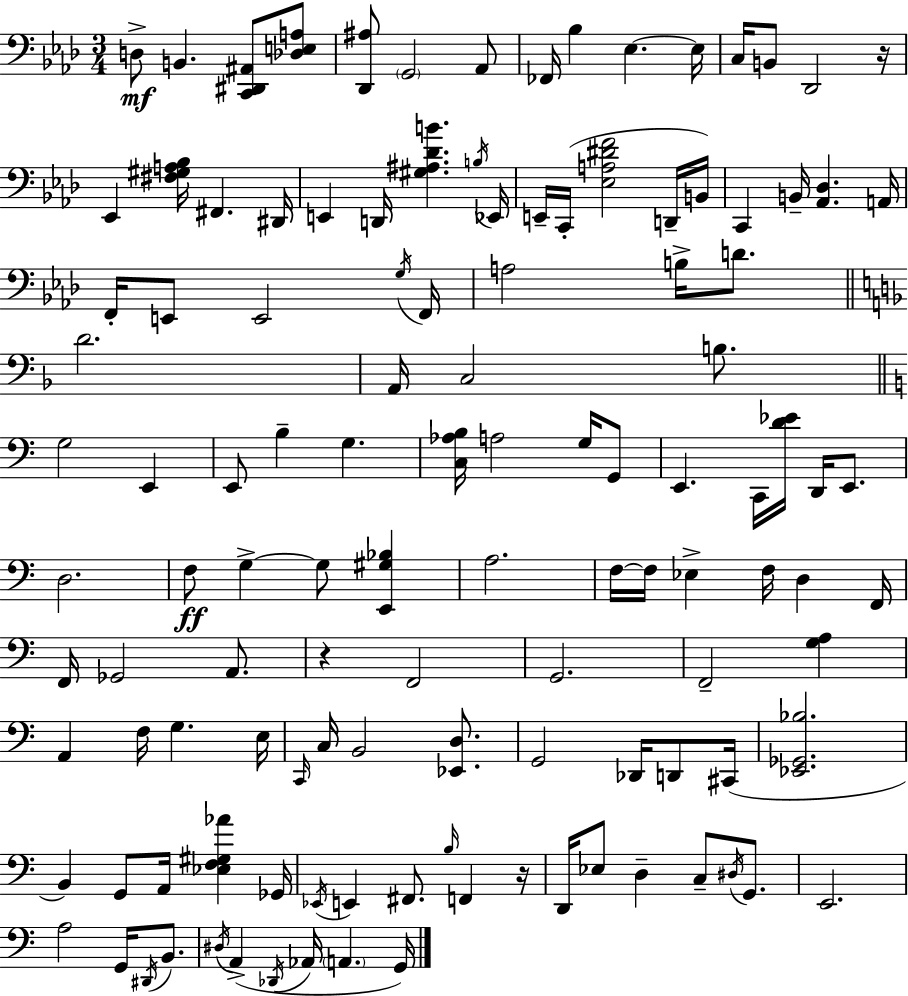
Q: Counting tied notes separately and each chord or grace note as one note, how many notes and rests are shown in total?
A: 120